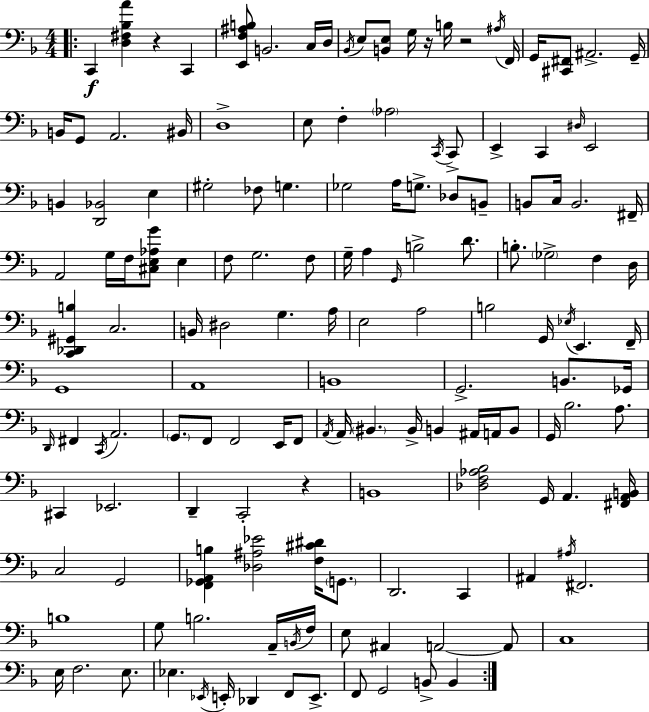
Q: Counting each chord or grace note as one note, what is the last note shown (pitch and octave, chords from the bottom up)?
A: B2